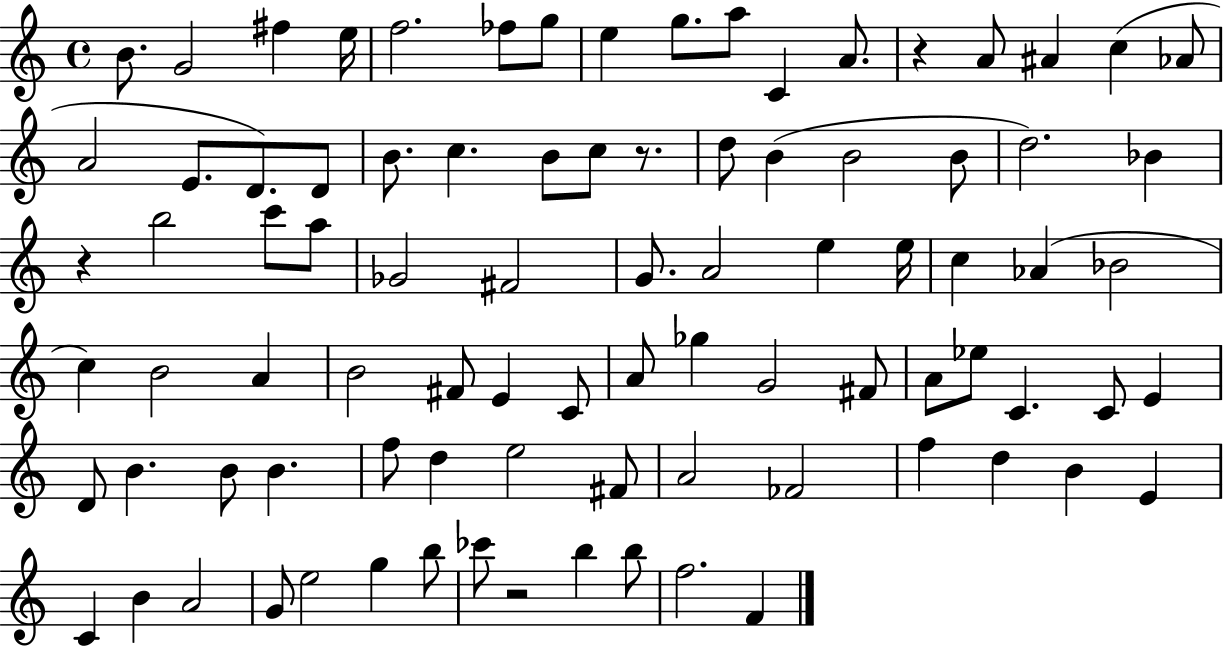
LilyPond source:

{
  \clef treble
  \time 4/4
  \defaultTimeSignature
  \key c \major
  b'8. g'2 fis''4 e''16 | f''2. fes''8 g''8 | e''4 g''8. a''8 c'4 a'8. | r4 a'8 ais'4 c''4( aes'8 | \break a'2 e'8. d'8.) d'8 | b'8. c''4. b'8 c''8 r8. | d''8 b'4( b'2 b'8 | d''2.) bes'4 | \break r4 b''2 c'''8 a''8 | ges'2 fis'2 | g'8. a'2 e''4 e''16 | c''4 aes'4( bes'2 | \break c''4) b'2 a'4 | b'2 fis'8 e'4 c'8 | a'8 ges''4 g'2 fis'8 | a'8 ees''8 c'4. c'8 e'4 | \break d'8 b'4. b'8 b'4. | f''8 d''4 e''2 fis'8 | a'2 fes'2 | f''4 d''4 b'4 e'4 | \break c'4 b'4 a'2 | g'8 e''2 g''4 b''8 | ces'''8 r2 b''4 b''8 | f''2. f'4 | \break \bar "|."
}